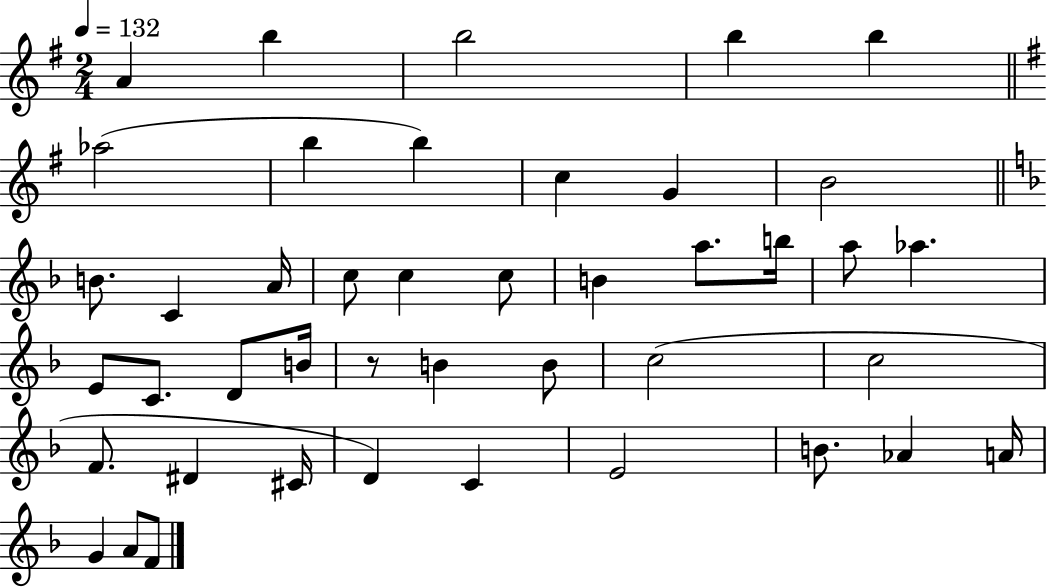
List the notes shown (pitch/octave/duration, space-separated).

A4/q B5/q B5/h B5/q B5/q Ab5/h B5/q B5/q C5/q G4/q B4/h B4/e. C4/q A4/s C5/e C5/q C5/e B4/q A5/e. B5/s A5/e Ab5/q. E4/e C4/e. D4/e B4/s R/e B4/q B4/e C5/h C5/h F4/e. D#4/q C#4/s D4/q C4/q E4/h B4/e. Ab4/q A4/s G4/q A4/e F4/e